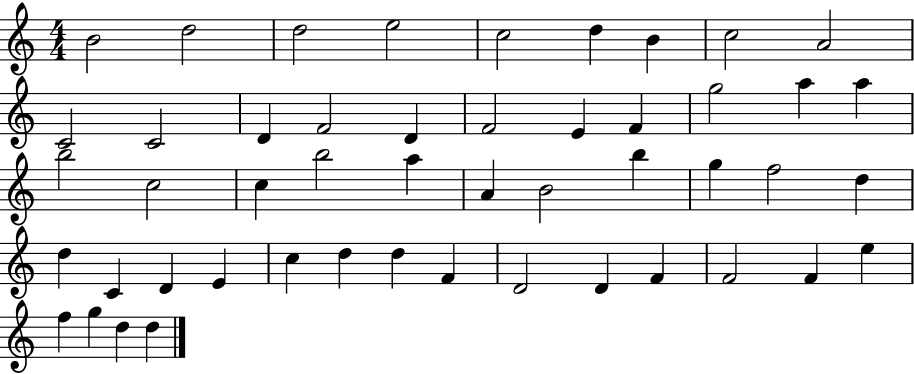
{
  \clef treble
  \numericTimeSignature
  \time 4/4
  \key c \major
  b'2 d''2 | d''2 e''2 | c''2 d''4 b'4 | c''2 a'2 | \break c'2 c'2 | d'4 f'2 d'4 | f'2 e'4 f'4 | g''2 a''4 a''4 | \break b''2 c''2 | c''4 b''2 a''4 | a'4 b'2 b''4 | g''4 f''2 d''4 | \break d''4 c'4 d'4 e'4 | c''4 d''4 d''4 f'4 | d'2 d'4 f'4 | f'2 f'4 e''4 | \break f''4 g''4 d''4 d''4 | \bar "|."
}